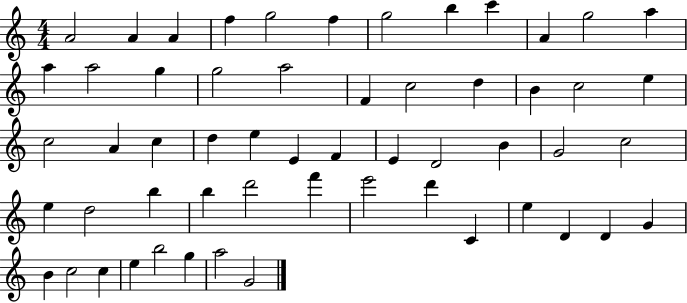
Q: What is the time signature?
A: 4/4